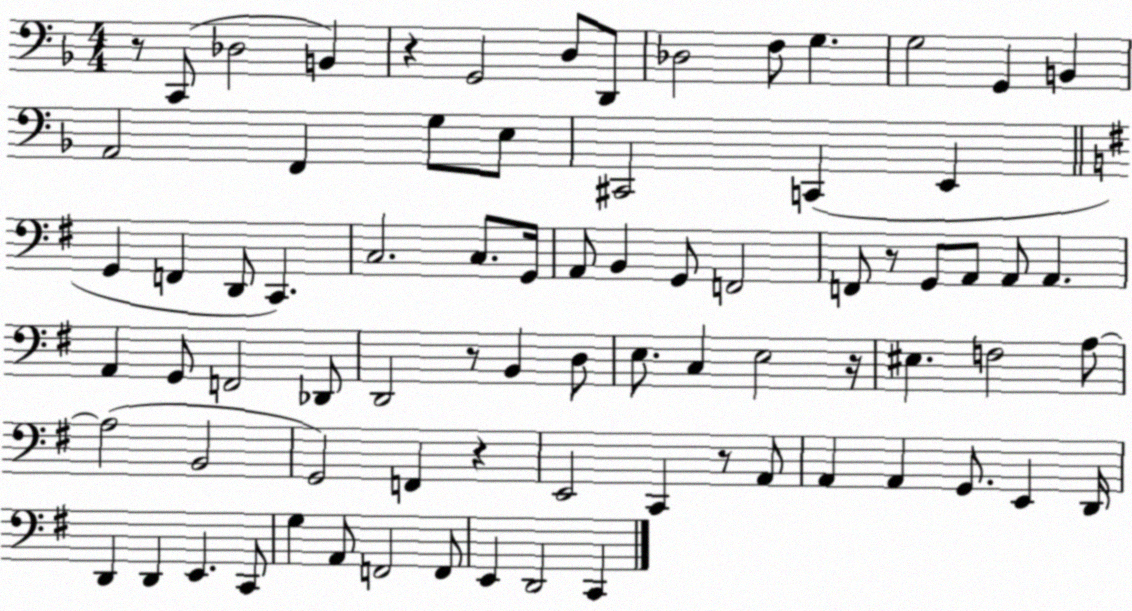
X:1
T:
M:4/4
L:1/8
K:F clef=bass
z (C,, _D,4 =B,,2) | z2 G,,4 D, D,, | _D,4 F, G,3 | G,4 G,,2 =B,,2 |
A,,4 F,,2 G, E, | ^C,,4 (=C,,2 E,,2 ||
K:G clef=bass
G,,2 =F,,2 D,, C,,3) | C,6 C,3/2 G,,/2 | A,, B,,2 G,, =F,,4 | =F,, z G,, A,, A,, A,,3 |
A,,2 G,, =F,,4 _D,, | D,,4 z B,,2 D, | E,3/2 C,2 E,4 z/2 | ^E,3 =F,4 A,- |
(A,4 B,,4 | G,,4) =F,,2 z2 | E,,4 C,,2 z A,, | A,,2 A,,2 G,,3/2 E,,2 D,,/2 |
D,,2 D,,2 E,,3 C,, | G,2 A,, =F,,4 =F,, | E,,2 D,,4 C,,2 |]